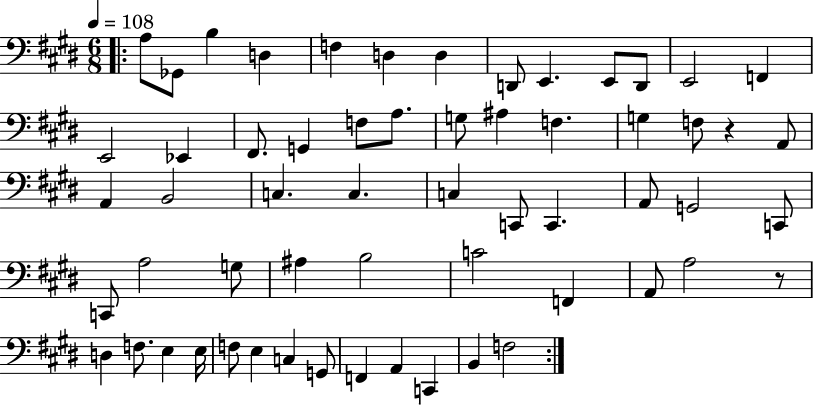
X:1
T:
M:6/8
L:1/8
Q:1/4=108
K:E clef=bass
|: A, _G,, B,2 =D,2 | =F,2 =D,2 =D,2 | =D,, E,,3 E,, =D,, | E,,4 =F,,2 |
E,,4 _E,,2 | F,,3/2 =G,,2 =F, A,3/2 | =G, ^A,2 =F,3 | =G,2 =F, z2 A,, |
A,,2 B,,4 | =C,3 =C,3 | =C,2 =C,, =C,,3 | A,, =G,,4 =C,, |
=C,, A,4 =G, | ^A,2 B,4 | =C4 =F,,2 | A,, A,4 z |
=D,2 =F,3/2 E,2 E,/2 | =F, E,2 =C,2 =G,, | =F,,2 A,,2 =C,,2 | B,,2 =F,4 :|